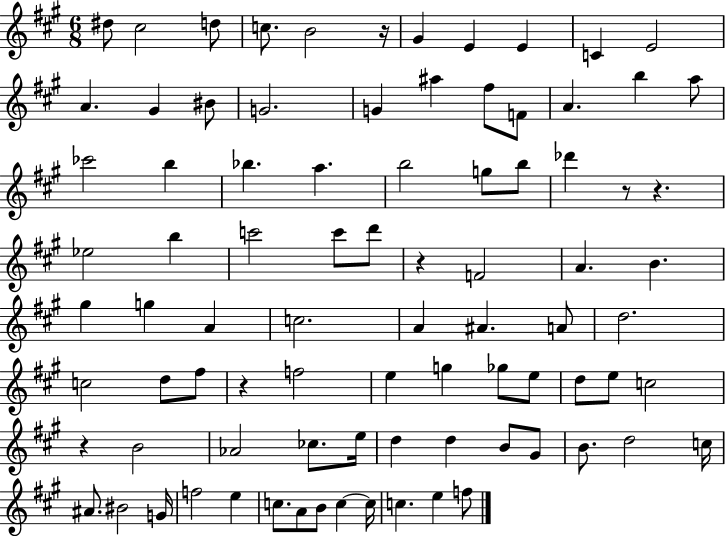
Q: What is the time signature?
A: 6/8